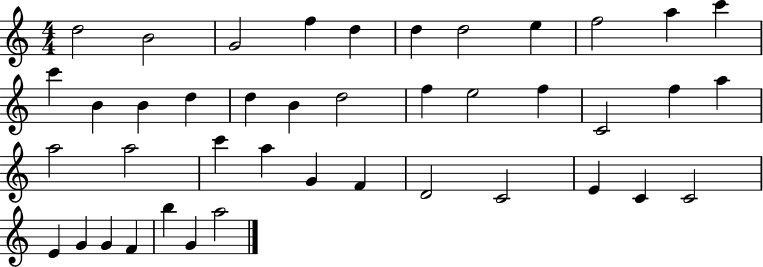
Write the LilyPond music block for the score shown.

{
  \clef treble
  \numericTimeSignature
  \time 4/4
  \key c \major
  d''2 b'2 | g'2 f''4 d''4 | d''4 d''2 e''4 | f''2 a''4 c'''4 | \break c'''4 b'4 b'4 d''4 | d''4 b'4 d''2 | f''4 e''2 f''4 | c'2 f''4 a''4 | \break a''2 a''2 | c'''4 a''4 g'4 f'4 | d'2 c'2 | e'4 c'4 c'2 | \break e'4 g'4 g'4 f'4 | b''4 g'4 a''2 | \bar "|."
}